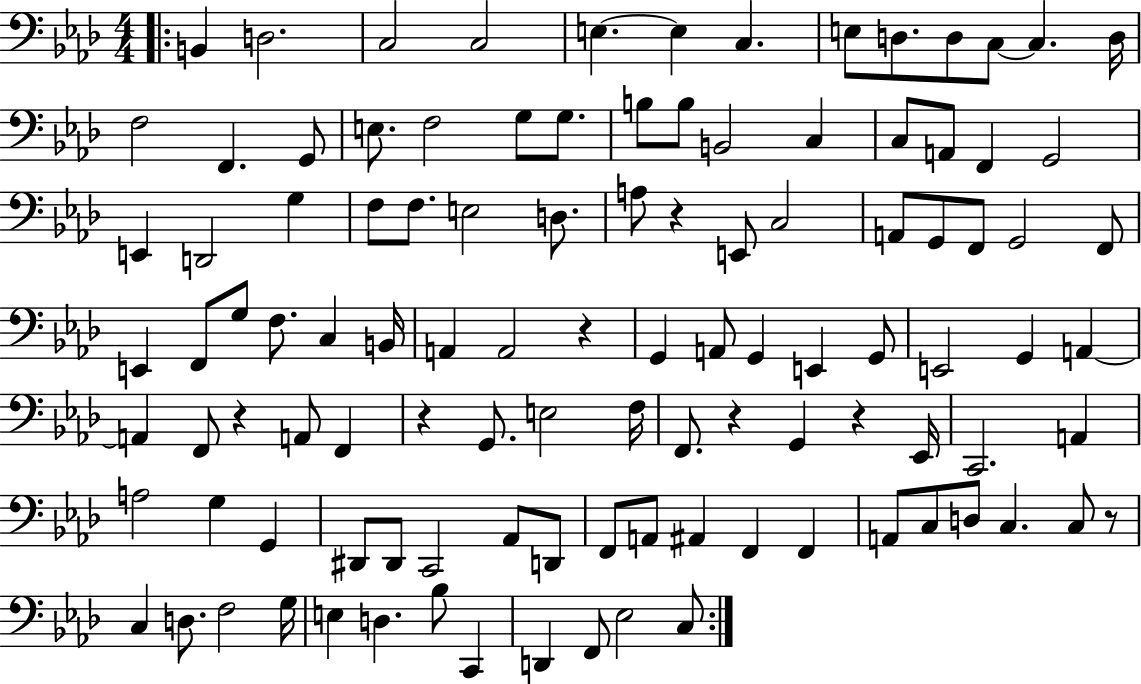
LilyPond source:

{
  \clef bass
  \numericTimeSignature
  \time 4/4
  \key aes \major
  \repeat volta 2 { \bar ".|:" b,4 d2. | c2 c2 | e4.~ e4 c4. | e8 d8. d8 c8~ c4. d16 | \break f2 f,4. g,8 | e8. f2 g8 g8. | b8 b8 b,2 c4 | c8 a,8 f,4 g,2 | \break e,4 d,2 g4 | f8 f8. e2 d8. | a8 r4 e,8 c2 | a,8 g,8 f,8 g,2 f,8 | \break e,4 f,8 g8 f8. c4 b,16 | a,4 a,2 r4 | g,4 a,8 g,4 e,4 g,8 | e,2 g,4 a,4~ | \break a,4 f,8 r4 a,8 f,4 | r4 g,8. e2 f16 | f,8. r4 g,4 r4 ees,16 | c,2. a,4 | \break a2 g4 g,4 | dis,8 dis,8 c,2 aes,8 d,8 | f,8 a,8 ais,4 f,4 f,4 | a,8 c8 d8 c4. c8 r8 | \break c4 d8. f2 g16 | e4 d4. bes8 c,4 | d,4 f,8 ees2 c8 | }
}